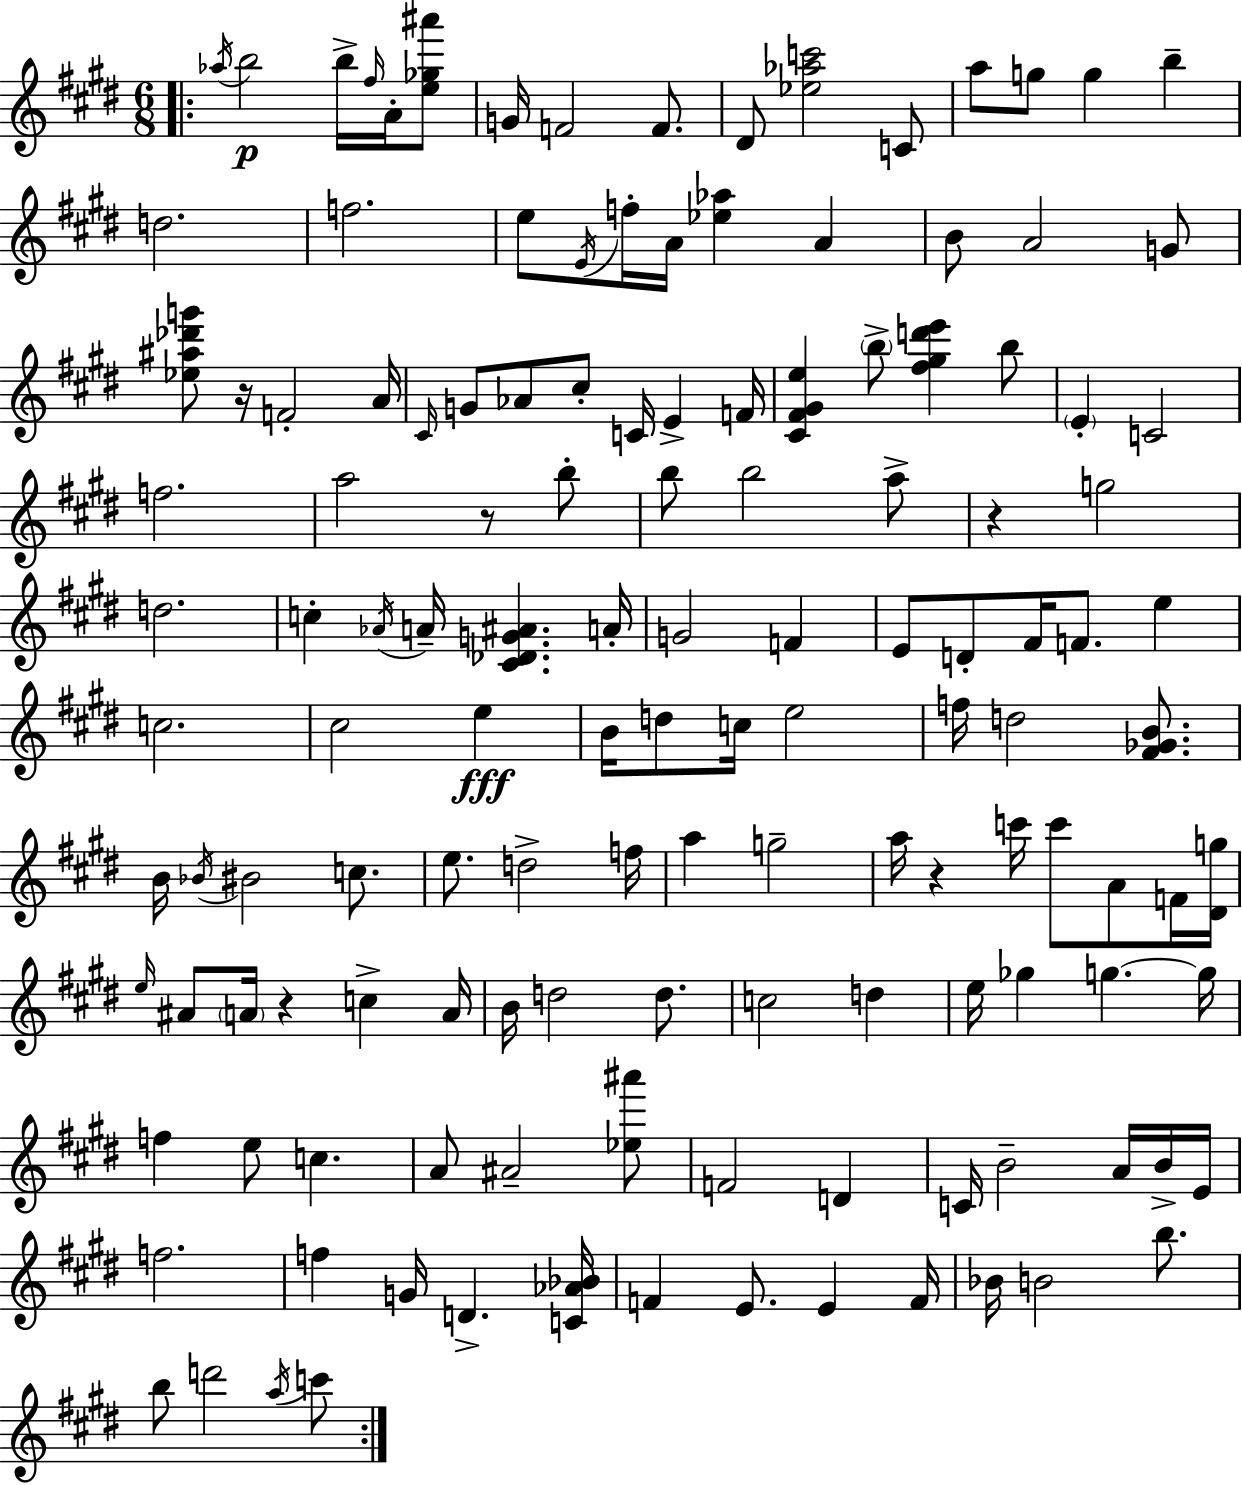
X:1
T:
M:6/8
L:1/8
K:E
|: {/_a/2} !p!b4 !accent!b/2 {f/2} .=A/2 [e_g^a'] | =G/2 =F4 =F3/2 | D [_e_a=c']4 =C | a =g =g2 !tenuto!b2 |
=d6 | =f6 | e {/E/2} .=f/2 A/2 [_e_a]2 =A2 | B A4 =G |
[_e^a_d'=g'] z/2 .=F4 =A/2 | {C/2} =G _A .c =C/2 !accent!E2 =F/2 | [CFGe]2 !accent!b [fg=d'e']2 b | .E2 =C4 |
=f6 | a4 z .b | b b4 !accent!a | z2 =g4 |
=d6 | .=c2 {/_A/2} !tenuto!=A/2 [^C_D=G^A]3 .=A/2 | =G4 =F2 | E .=D F/2 =F3/2 e2 |
=c6 | c4 !fff!e2 | B/2 =d =c/2 e4 | =f/2 =d4 [^F_GB]3/2 |
B/2 {/_B/2} ^B4 =c3/2 | e3/2 !accent!=d4 =f/2 | a2 !tenuto!=g4 | a/2 z2 =c'/2 =c' A =F/2 [D=g]/2 |
{e/2} ^A =A/2 z2 !accent!=c2 =A/2 | B/2 =d4 =d3/2 | =c4 =d2 | e/2 _g2 =g3- =g/2 |
=f2 e =c3 | A !tenuto!^A4 [_e^a'] | =F4 =D2 | =C/2 !tenuto!B4 A/2 !accent!B/2 E/2 |
=f6 | =f2 =G/2 !accent!=D3 [=C_A_B]/2 | =F2 E3/2 E2 =F/2 | _B/2 =B4 =b3/2 |
b =d'4 {/a/2} =c' :|